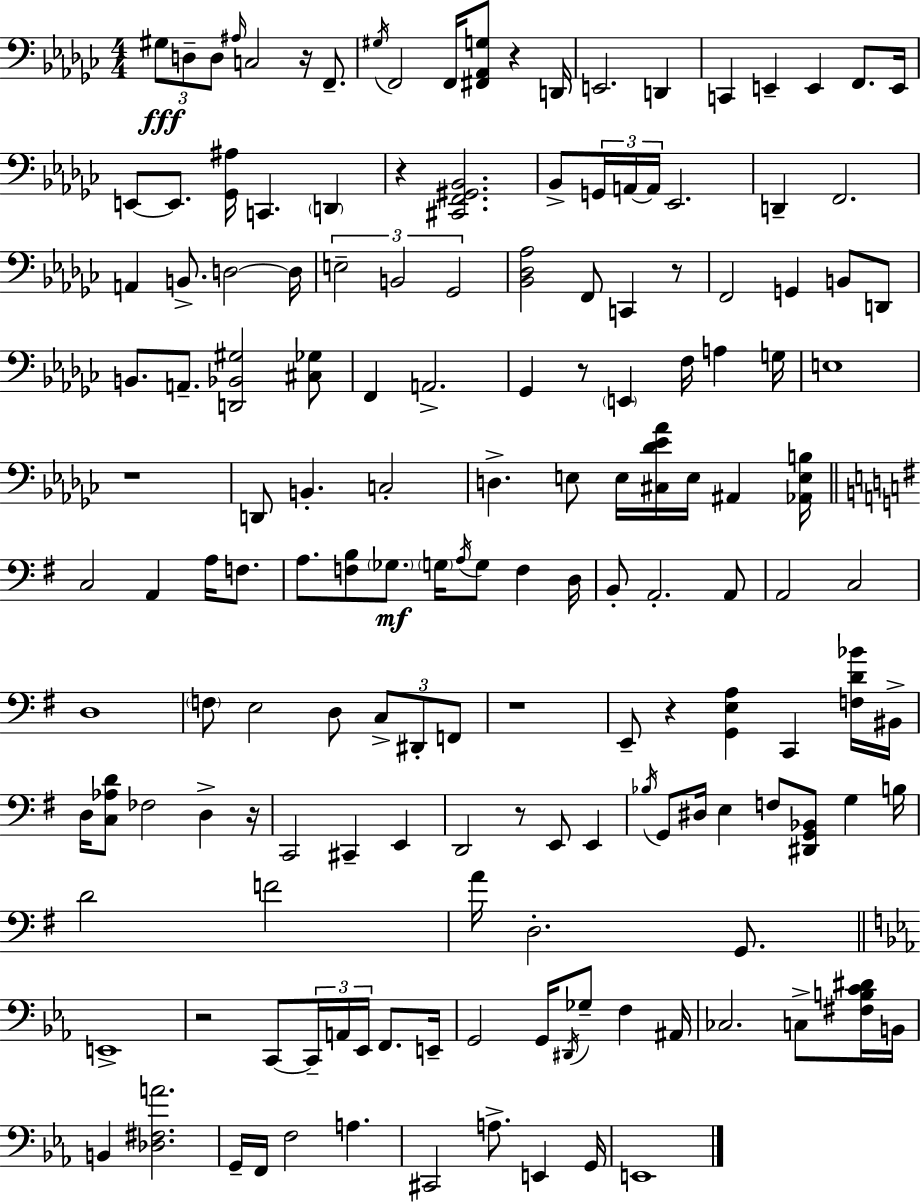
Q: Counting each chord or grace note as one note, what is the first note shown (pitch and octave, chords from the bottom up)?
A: G#3